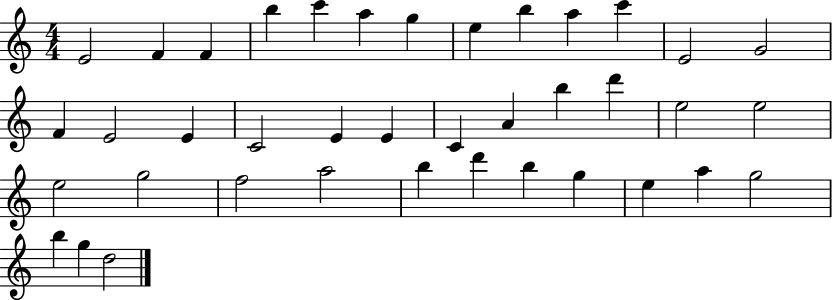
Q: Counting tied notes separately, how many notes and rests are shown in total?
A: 39